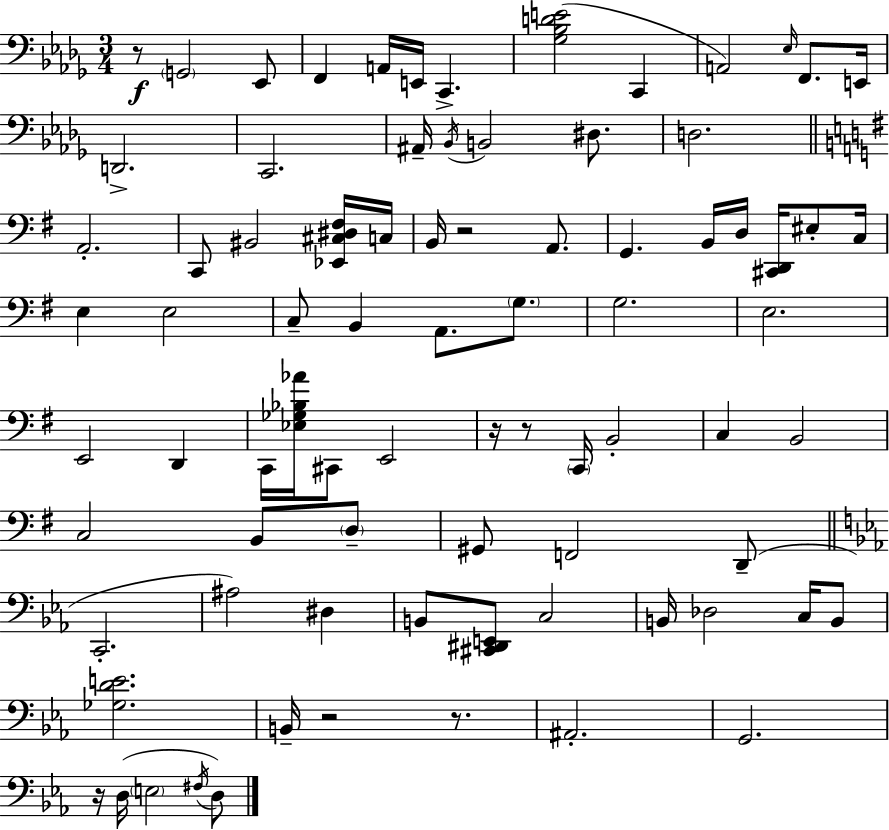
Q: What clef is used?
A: bass